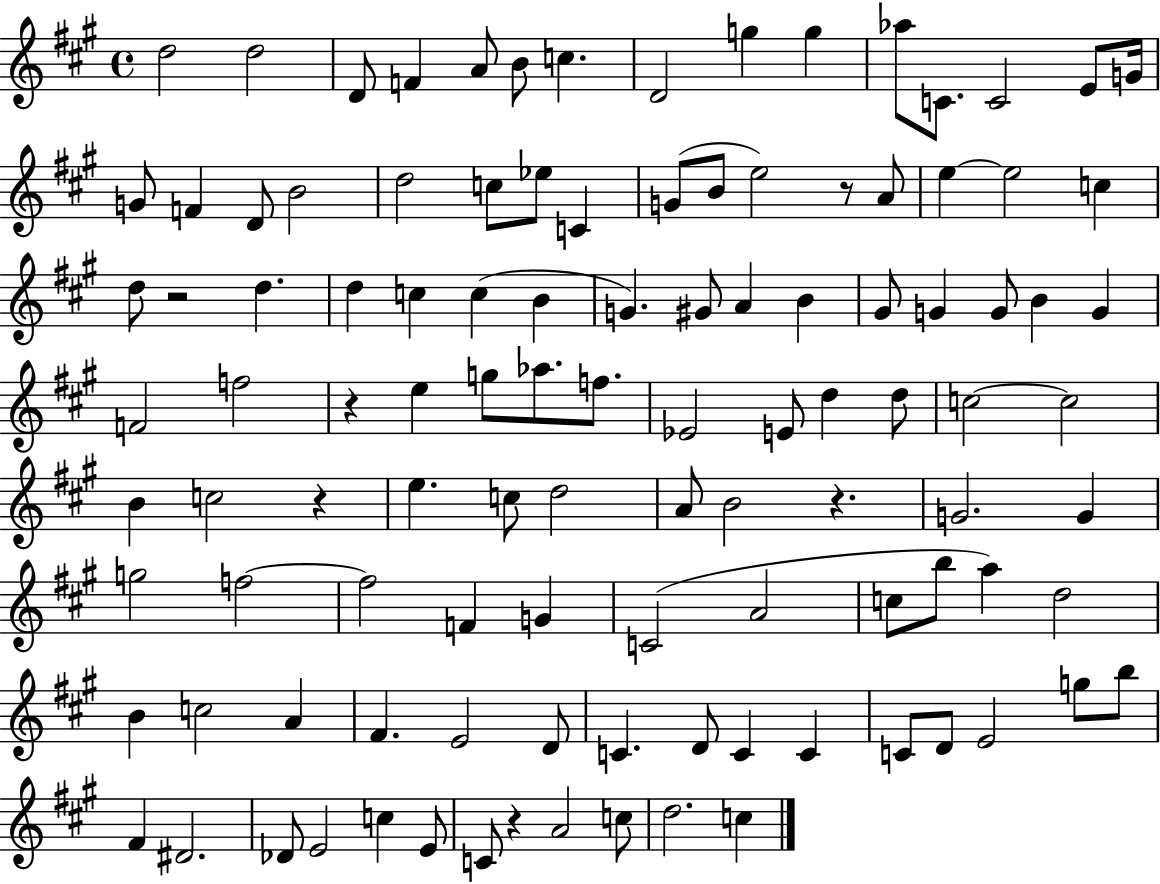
X:1
T:
M:C
L:1/8
K:A
d4 d4 | D =F2 A B =c3 | D4 =g2 =g2 | _a =C3/2 =C4 E =G/2 |
=G =F2 D B4 | d4 =c _e =C2 | (=G B e4) z A | e2- e4 =c2 |
d z4 d3 | d2 =c2 (=c2 B2 | =G3) ^G A2 B2 | G =G2 =G B2 =G2 |
=F4 =f4 | z2 e2 =g _a3/2 =f3/2 | _E4 =E d2 d | =c4- =c4 |
B2 =c4 z2 | e3 =c d4 | A B4 z3 | =G6 =G2 |
=g4 =f4- | =f4 =F2 =G2 | (=C4 A4 | =c b a2) d4 |
B2 =c4 A2 | F3 E4 D | =C3 D =C2 =C2 | =C D E4 =g b |
F2 ^D6 | _D E4 =c2 E | =C z2 A4 =c | d6 =c2 |]